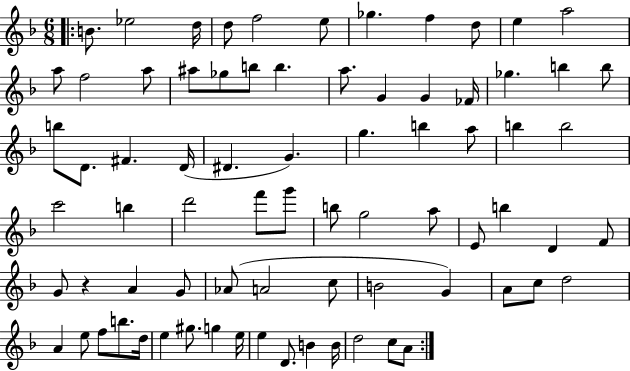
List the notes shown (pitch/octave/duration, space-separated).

B4/e. Eb5/h D5/s D5/e F5/h E5/e Gb5/q. F5/q D5/e E5/q A5/h A5/e F5/h A5/e A#5/e Gb5/e B5/e B5/q. A5/e. G4/q G4/q Fb4/s Gb5/q. B5/q B5/e B5/e D4/e. F#4/q. D4/s D#4/q. G4/q. G5/q. B5/q A5/e B5/q B5/h C6/h B5/q D6/h F6/e G6/e B5/e G5/h A5/e E4/e B5/q D4/q F4/e G4/e R/q A4/q G4/e Ab4/e A4/h C5/e B4/h G4/q A4/e C5/e D5/h A4/q E5/e F5/e B5/e. D5/s E5/q G#5/e. G5/q E5/s E5/q D4/e. B4/q B4/s D5/h C5/e A4/e